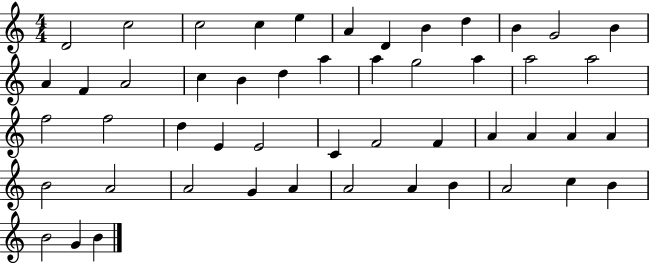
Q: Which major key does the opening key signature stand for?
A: C major